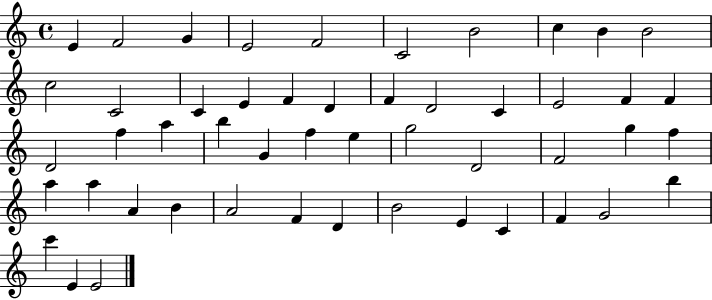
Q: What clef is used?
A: treble